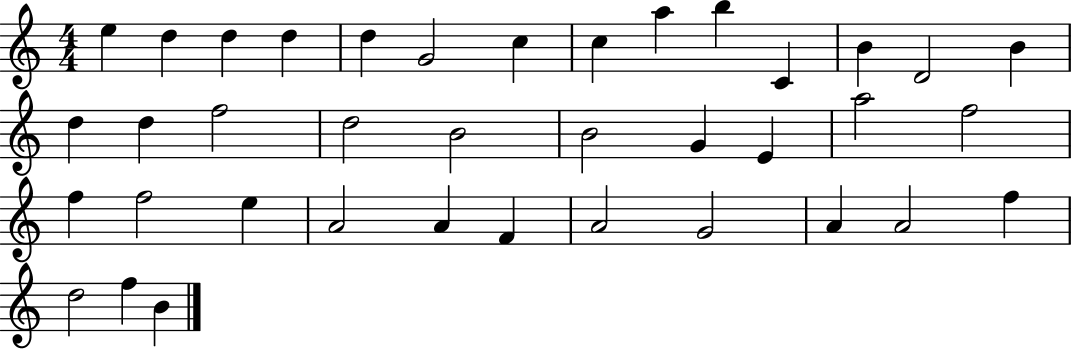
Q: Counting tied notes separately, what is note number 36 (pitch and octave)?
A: D5